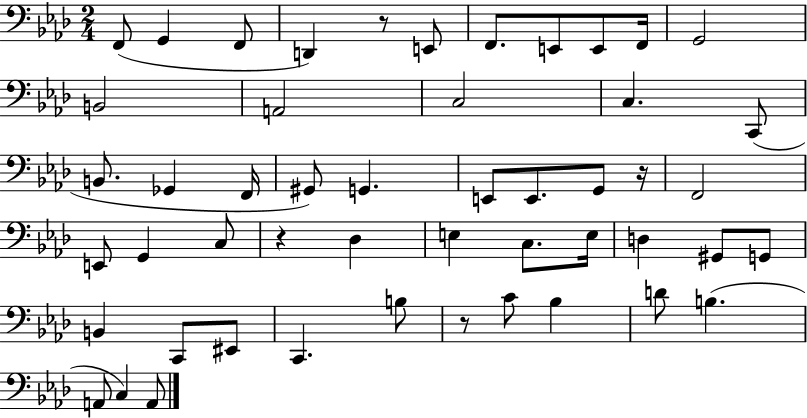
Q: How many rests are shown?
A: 4